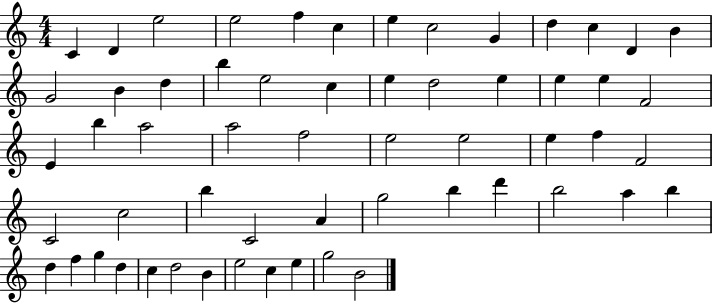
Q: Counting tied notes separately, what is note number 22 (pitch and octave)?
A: E5